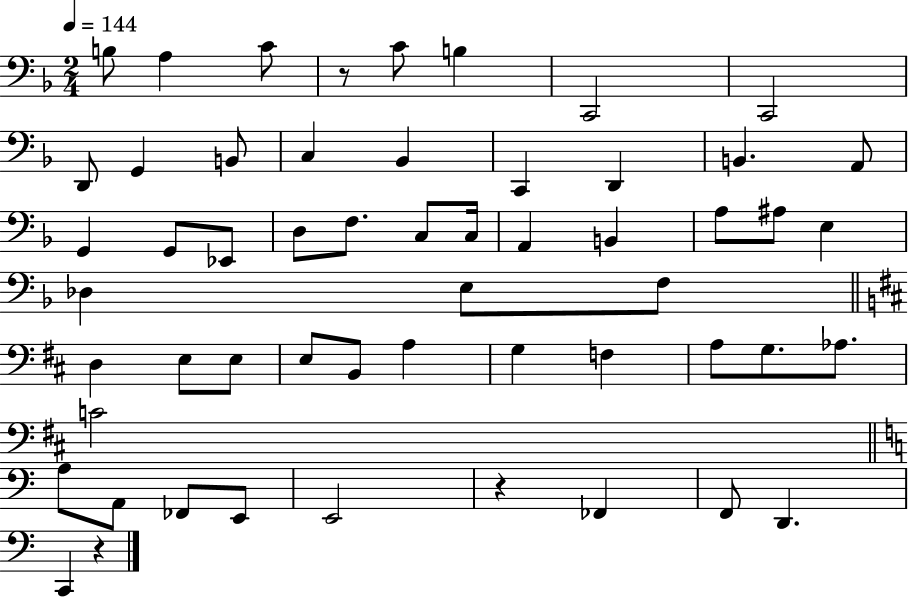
B3/e A3/q C4/e R/e C4/e B3/q C2/h C2/h D2/e G2/q B2/e C3/q Bb2/q C2/q D2/q B2/q. A2/e G2/q G2/e Eb2/e D3/e F3/e. C3/e C3/s A2/q B2/q A3/e A#3/e E3/q Db3/q E3/e F3/e D3/q E3/e E3/e E3/e B2/e A3/q G3/q F3/q A3/e G3/e. Ab3/e. C4/h A3/e A2/e Fb2/e E2/e E2/h R/q Fb2/q F2/e D2/q. C2/q R/q